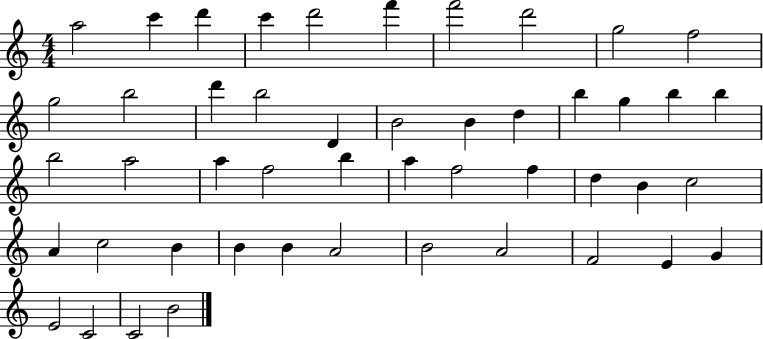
A5/h C6/q D6/q C6/q D6/h F6/q F6/h D6/h G5/h F5/h G5/h B5/h D6/q B5/h D4/q B4/h B4/q D5/q B5/q G5/q B5/q B5/q B5/h A5/h A5/q F5/h B5/q A5/q F5/h F5/q D5/q B4/q C5/h A4/q C5/h B4/q B4/q B4/q A4/h B4/h A4/h F4/h E4/q G4/q E4/h C4/h C4/h B4/h